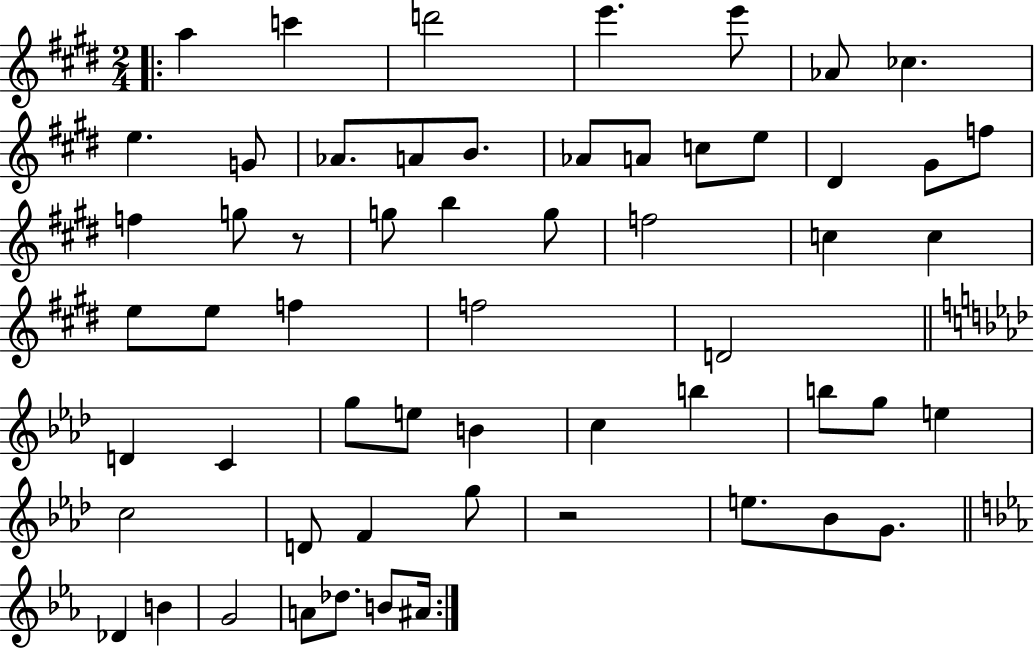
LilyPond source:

{
  \clef treble
  \numericTimeSignature
  \time 2/4
  \key e \major
  \repeat volta 2 { \bar ".|:" a''4 c'''4 | d'''2 | e'''4. e'''8 | aes'8 ces''4. | \break e''4. g'8 | aes'8. a'8 b'8. | aes'8 a'8 c''8 e''8 | dis'4 gis'8 f''8 | \break f''4 g''8 r8 | g''8 b''4 g''8 | f''2 | c''4 c''4 | \break e''8 e''8 f''4 | f''2 | d'2 | \bar "||" \break \key aes \major d'4 c'4 | g''8 e''8 b'4 | c''4 b''4 | b''8 g''8 e''4 | \break c''2 | d'8 f'4 g''8 | r2 | e''8. bes'8 g'8. | \break \bar "||" \break \key ees \major des'4 b'4 | g'2 | a'8 des''8. b'8 ais'16 | }
}